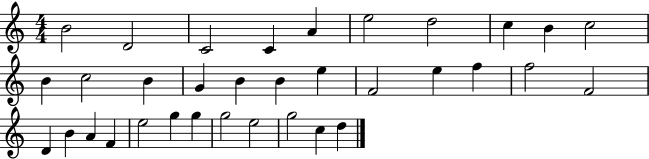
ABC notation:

X:1
T:
M:4/4
L:1/8
K:C
B4 D4 | C4 C2 A2 | e4 d4 | c2 B2 c4 |
B2 c4 B2 | G2 B2 B2 e2 | F4 e2 f2 | f4 F4 |
D2 B2 A2 F2 | e4 g2 g2 | g4 e4 | g4 c2 d2 |]